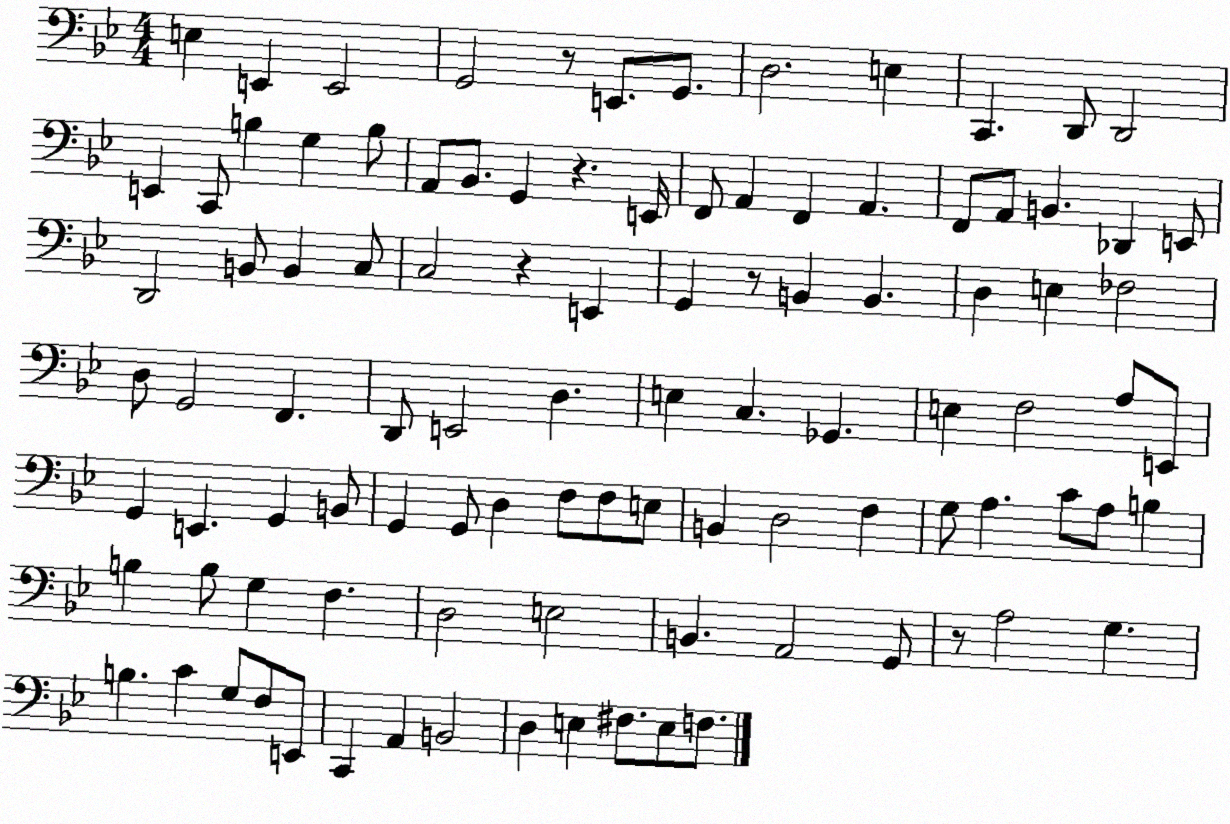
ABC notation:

X:1
T:
M:4/4
L:1/8
K:Bb clef=bass
=E,2 =E,,2 =E,,4 | G,,4 z =E,,3/2 G,,3/2 | D,6 =E,2 | C,,3 D,, D,,4 |
=E,,2 C,, =B,2 G,2 =B, | A,, B,,3/2 G,,2 z3 =E,,/2 | F,, A,,2 F,,2 A,,3 | F,, A,, =B,,3 _D,,2 =E,, |
D,,4 =B,, =B,,2 C, | C,4 z2 =E,,2 | G,,2 z =B,,2 =B,,3 | D,2 =E,2 _F,4 |
D, G,,4 F,,3 | D,, =E,,4 D,3 | =E,2 C,3 _G,,3 | =E,2 F,4 A, =E,, |
G,,2 =E,,3 G,,2 =B,, | G,,2 G,, D,2 F, F, =E, | =B,,2 D,4 F,2 | G, A,3 C A, =B,2 |
=B,2 =B, G,2 F,3 | D,4 =E,4 | =B,,3 A,,4 G,, | z A,4 G,3 |
=B,3 C2 G, F, =E,, | C,,2 A,,2 =B,,4 | D,2 =E,2 ^F,3/2 =E, =F,3/2 |]